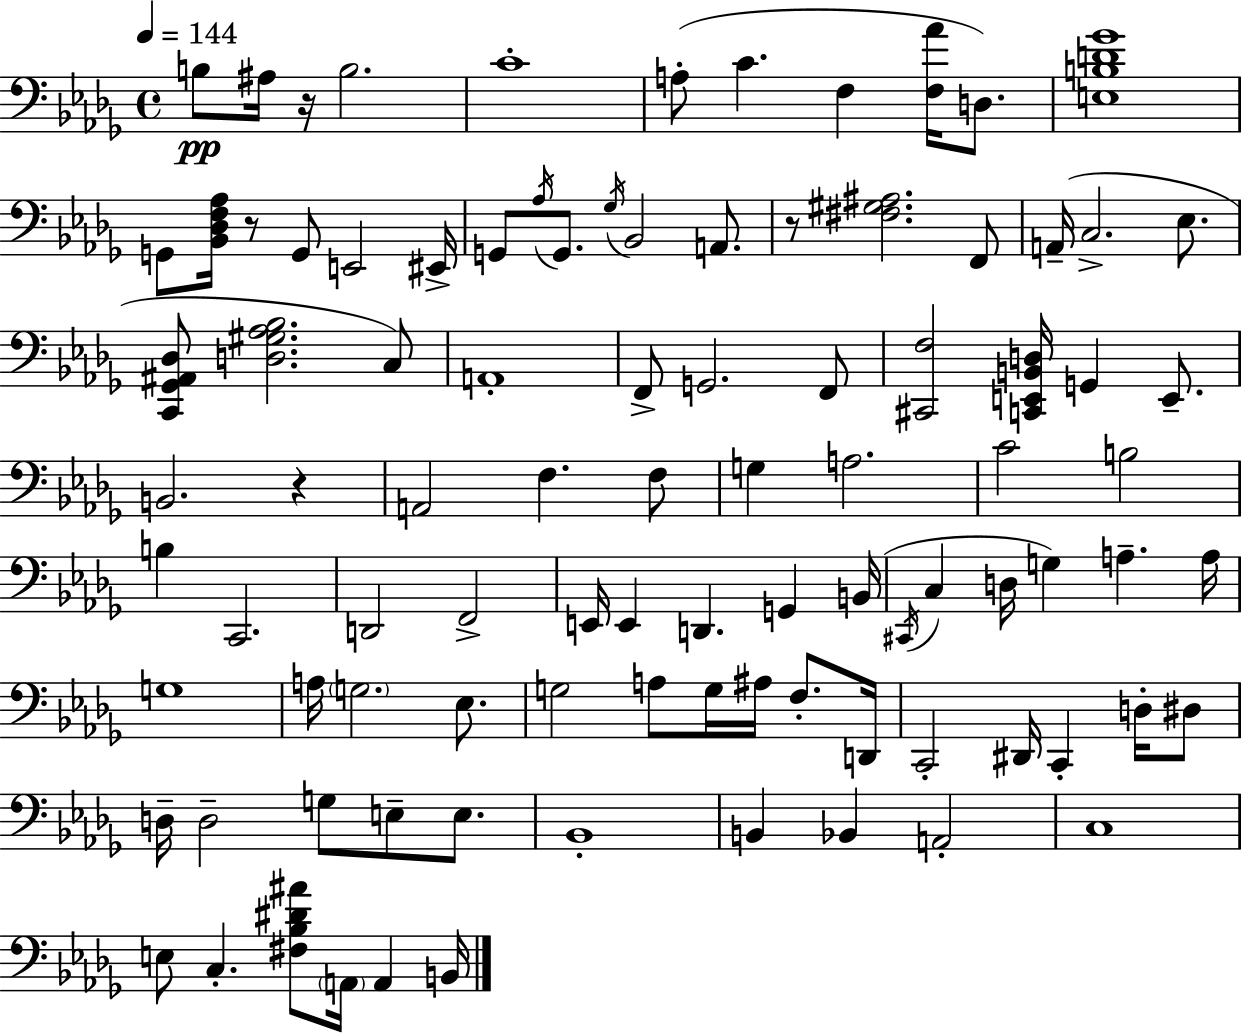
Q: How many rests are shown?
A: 4